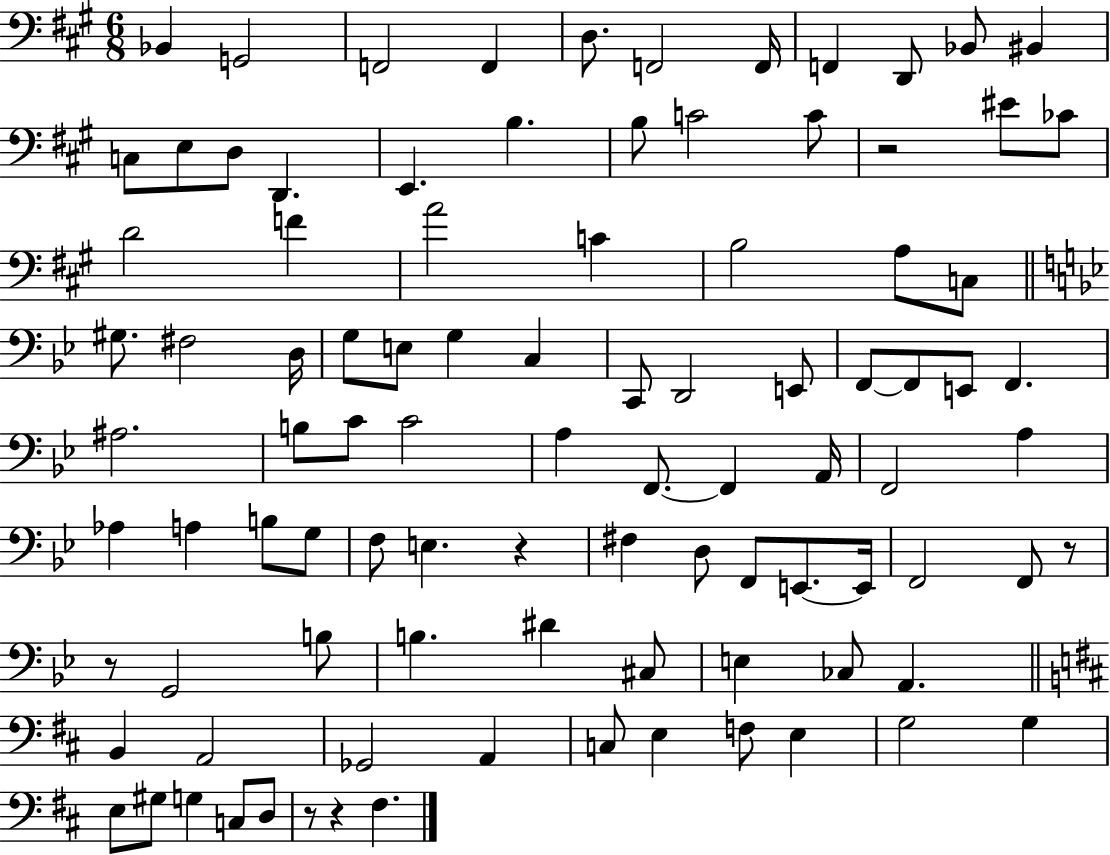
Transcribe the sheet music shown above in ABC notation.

X:1
T:
M:6/8
L:1/8
K:A clef=bass
_B,,2 =G,,4 | =F,,4 =F,,2 | D,3/2 =F,,4 =F,,/2 | =F,,2 D,, _B,, ^B,,2 |
=C, E, D, D,,3 | E,,3 B,3 | B, =C4 =C | z4 ^E _C |
D4 =F2 | A4 =C2 | B,4 A, =C, ||
K:Bb clef=bass
^G,3/2 ^F,4 D,/2 | G, =E, G,2 C,2 | C,, D,,4 =E,, | F,,- F,, =E,, F,,3 |
^A,6 | =B, C C4 | A,2 F,,3/2- F,,2 A,,/2 | F,,4 A,2 |
_A,2 =A,2 =B, G, | F, =E,3 z2 | ^F,2 D, =F,, =E,,3/2- =E,,/2 | F,,4 F,, z |
z G,,4 =B, | =B,3 ^D2 ^C, | =E,2 _C, A,,3 ||
K:D clef=bass
B,,2 A,,4 | _G,,4 A,,2 | =C, E,2 =F, E,2 | G,4 G,2 |
E, ^G, =G,2 =C, D, | z z2 F,3 |]